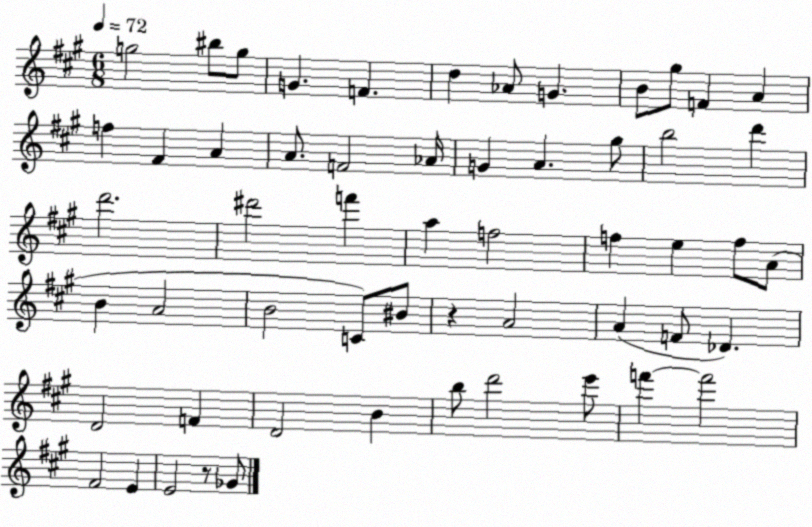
X:1
T:
M:6/8
L:1/8
Q:1/4=72
K:A
=g4 ^b =g | =G3 =F3 | d2 _A =G3 | B g =F2 A2 |
=f2 ^F2 A2 | A3/2 =F4 _A/2 | =G2 A3 ^g | b4 d'2 |
d'6 | ^d'4 =f'2 | a2 =f4 | =f2 e2 =f (A |
B2 A4 | B4 =C) ^B | z2 A4 | (A2 =F _D3) |
D4 =F2 | D4 B2 | b d'4 e' | =f'2- =f'4 |
F4 E2 | E4 z _G |]